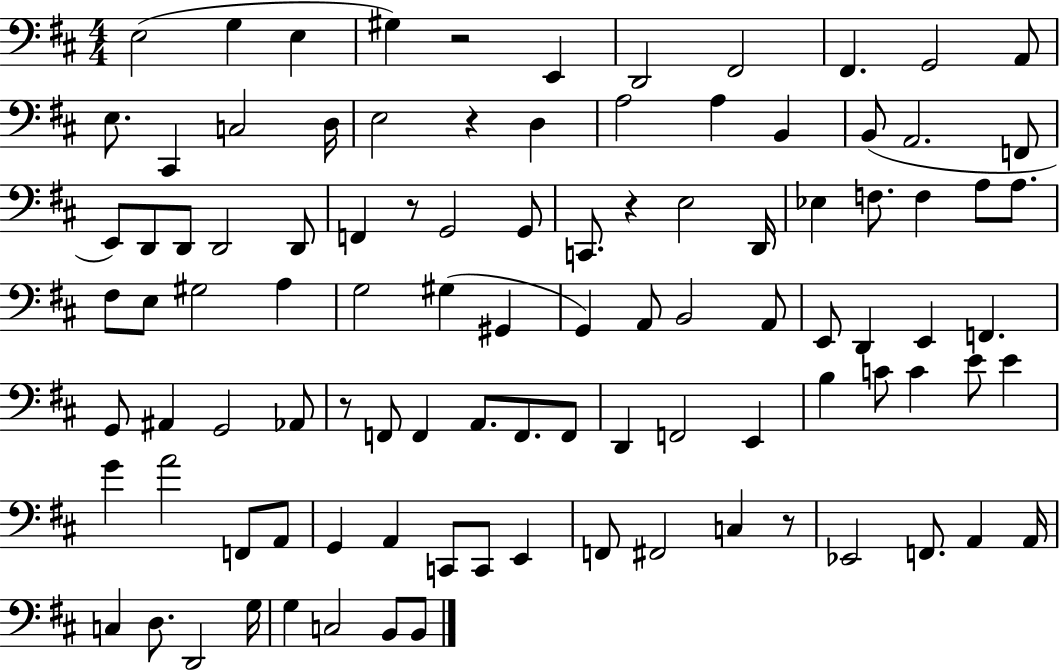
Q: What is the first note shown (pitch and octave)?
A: E3